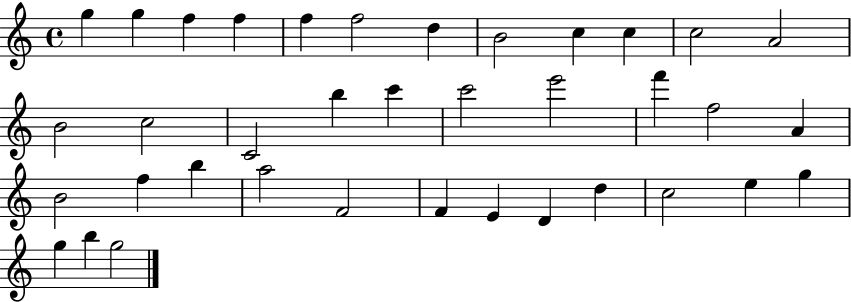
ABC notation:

X:1
T:
M:C
L:1/8
K:C
g2 g2 f2 f2 | f2 f4 d2 | B4 c2 c2 | c4 A4 |
B4 c4 | C4 b2 c'2 | c'4 e'4 | f'2 f4 A2 |
B4 f2 b2 | a4 F4 | F2 E2 D2 d2 | c4 e2 g2 |
g2 b2 g4 |]